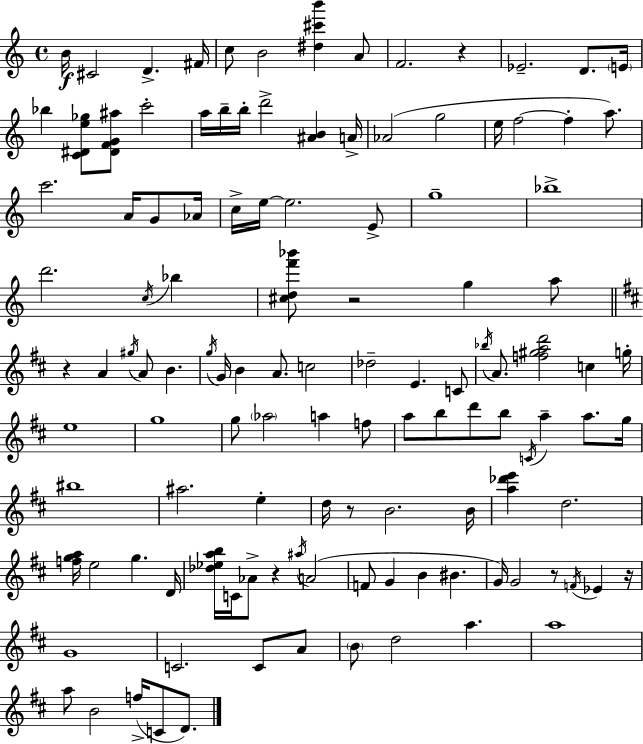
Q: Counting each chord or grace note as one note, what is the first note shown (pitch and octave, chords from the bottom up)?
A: B4